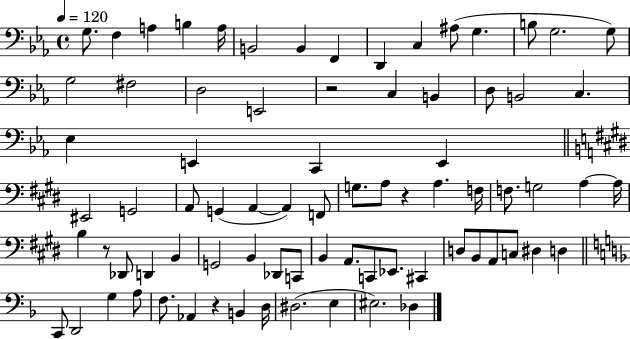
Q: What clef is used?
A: bass